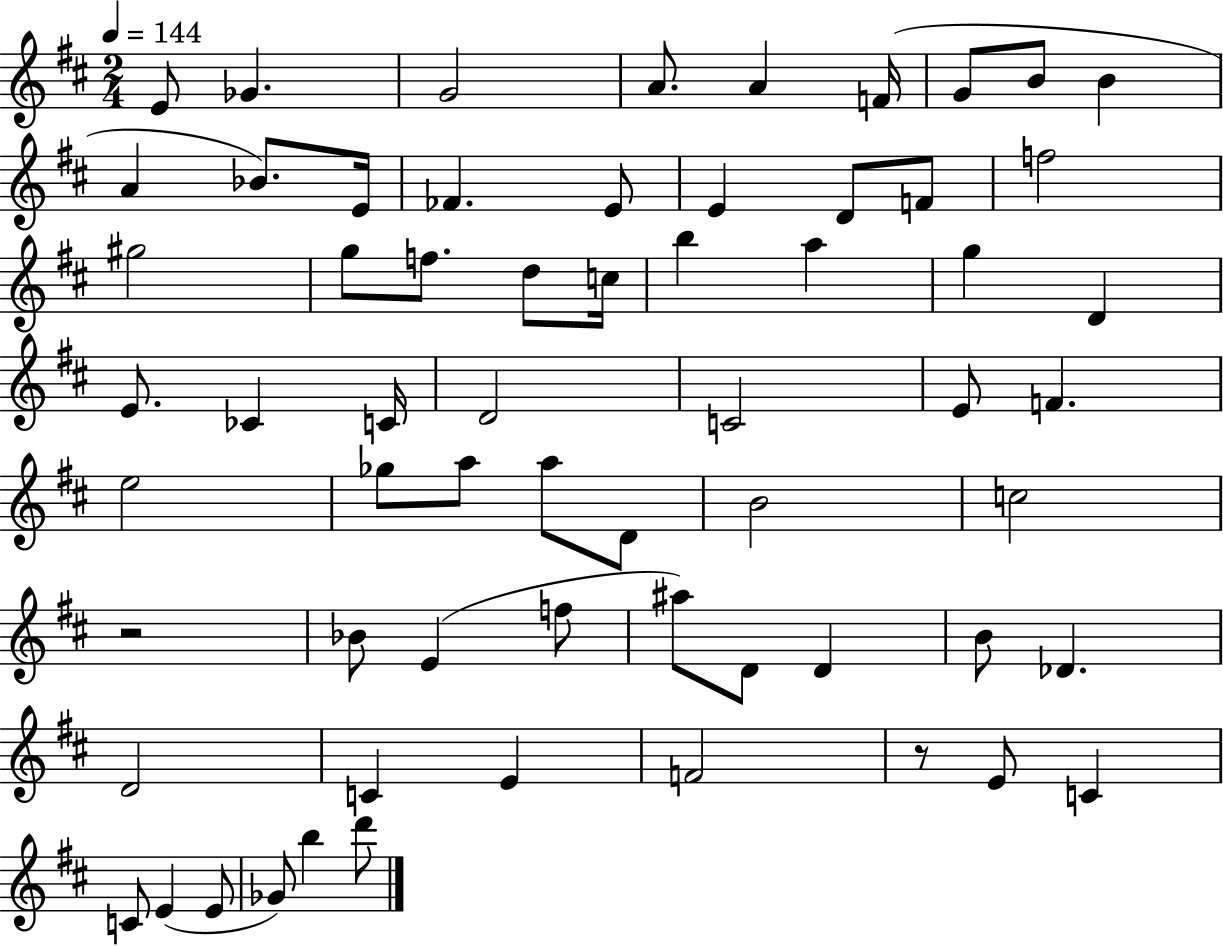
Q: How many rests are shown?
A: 2